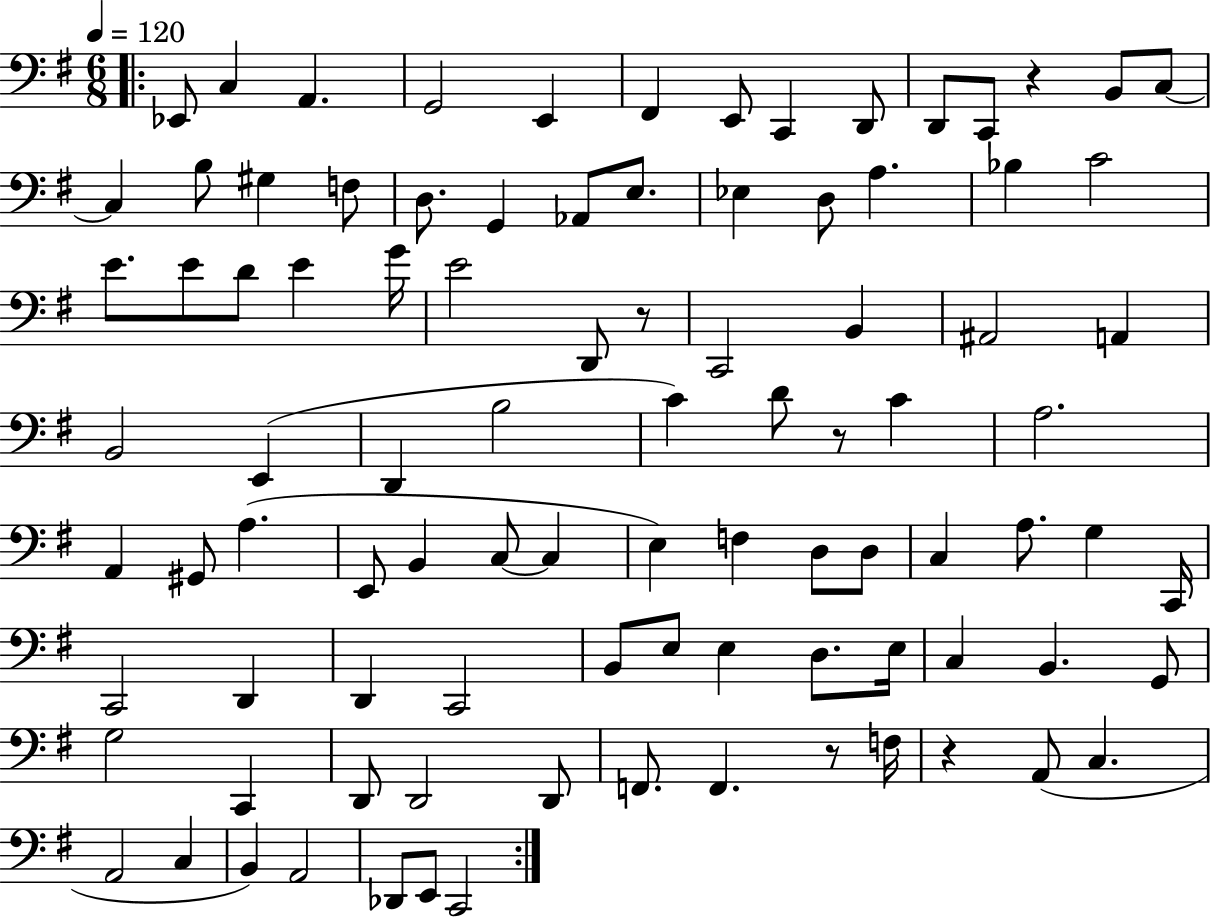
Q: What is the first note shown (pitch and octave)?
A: Eb2